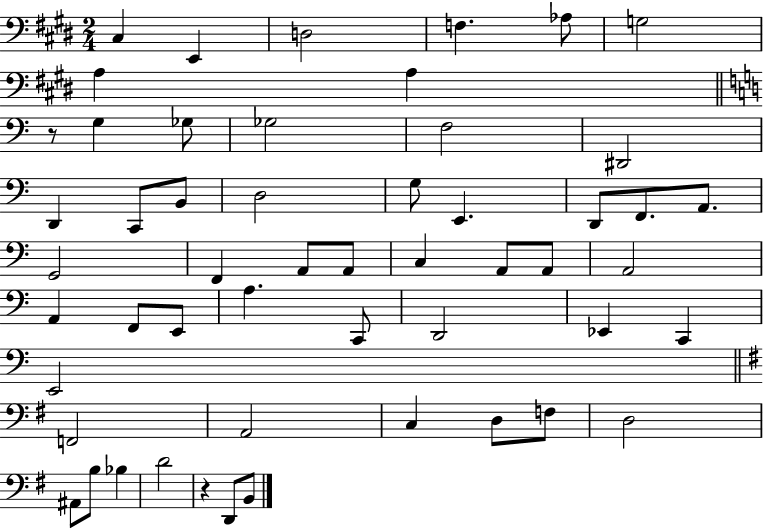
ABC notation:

X:1
T:
M:2/4
L:1/8
K:E clef=bass
C,2 E,,2 | =D,4 | =F,3 _A, | =G,4 |
A,2 A,2 ||
K:C clef=bass
z G,2 _G, | _G,4 | F,4 | ^D,,4 |
D,,2 C,, B,, | D,4 | G, E,,3 | D,, F,,3/2 A,,3/2 |
G,,4 | F,,2 A,, A,, | C,2 A,, A,, | A,,4 |
A,,2 F,, E,, | A,3 C,, | D,,4 | _E,,2 C,,2 |
E,,4 ||
K:G clef=bass
=F,,4 | A,,4 | C,2 D, =F, | D,4 |
^A,, B, _B,2 | D4 | z2 D,, B,, |]